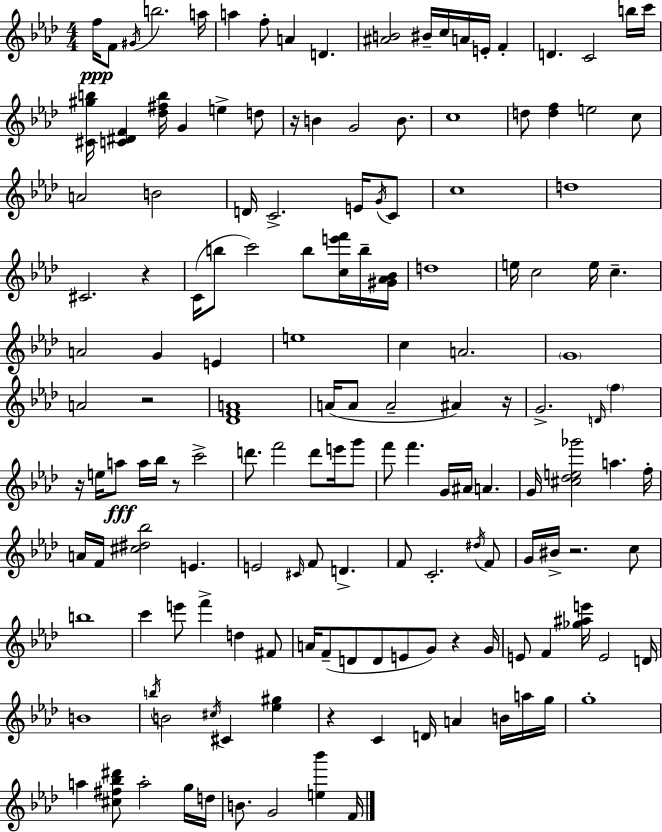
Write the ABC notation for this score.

X:1
T:
M:4/4
L:1/8
K:Ab
!ppp!f/2 F {/^G/2} =b6 =a/2 | =a2 .f =A2 =D3 | [^A=B]4 !tenuto!^B/2 c/2 =A/2 .=E/2 .F2 | =D3 C4 =b/2 c'/2 |
[^C^g=b]/2 [=C^DF]2 [_d^f=b]/2 =G2 !accent!=e2 =d | z/2 =B2 G4 =B3/2 | c8 | =d [=df]2 =e4 c |
=A4 =B4 | =D/2 !accent!C6 =E/2 {/G/2} C | c8 | =d8 |
^C6 z2 | (C/2 =b c'4) =b [c=e'f']/2 !tenuto!=b/2 [^GA_B]/2 | =d8 | =e/2 c4 =e/2 !tenuto!c3 |
=A4 G2 =E2 | =e8 | c2 =A6 | G8 |
=A4 z4 | [DF=A]8 | (=A/2 =A !tenuto!=A4 ^A2) z/2 | !accent!G6 {=D/2} f2 |
z/2 =e/2 !fff!=a =a/2 b/2 z !accent!c'4 | =d'3/2 f'4 =d' =e'/2 g' | f' f'3 G/2 ^A/2 =A3 | G/2 [^cd=e_g']4 =a3 .f/2 |
=A/2 F/2 [^c^db]4 =E3 | =E4 {^C/2} F !accent!=D3 | F .C6 {/^d/2} F | G/2 !accent!^B/2 z6 c |
=b8 | c'2 =e' !accent!f'2 =d2 ^F | =A/2 (!tenuto!F =D =D =E G) z2 G/2 | =E F2 [_g^a=e']/2 =E4 =D/2 |
=B8 | {/=b/2} =B4 {/^c/2} ^C2 [e^g]2 | z2 C2 =D/2 =A2 =B/2 =a/2 g/2 | .g8 |
=a2 [^c^fb^d'] .=a4 g/2 =d/2 | =B3/2 G4 [=e_b']2 F/2 |]